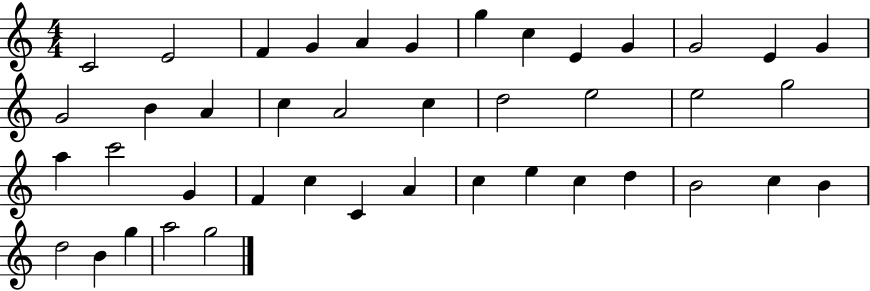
C4/h E4/h F4/q G4/q A4/q G4/q G5/q C5/q E4/q G4/q G4/h E4/q G4/q G4/h B4/q A4/q C5/q A4/h C5/q D5/h E5/h E5/h G5/h A5/q C6/h G4/q F4/q C5/q C4/q A4/q C5/q E5/q C5/q D5/q B4/h C5/q B4/q D5/h B4/q G5/q A5/h G5/h